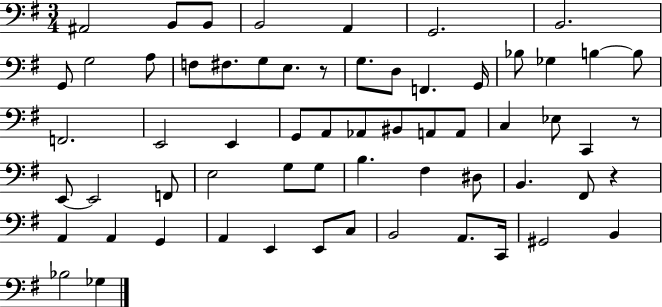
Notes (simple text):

A#2/h B2/e B2/e B2/h A2/q G2/h. B2/h. G2/e G3/h A3/e F3/e F#3/e. G3/e E3/e. R/e G3/e. D3/e F2/q. G2/s Bb3/e Gb3/q B3/q B3/e F2/h. E2/h E2/q G2/e A2/e Ab2/e B#2/e A2/e A2/e C3/q Eb3/e C2/q R/e E2/e E2/h F2/e E3/h G3/e G3/e B3/q. F#3/q D#3/e B2/q. F#2/e R/q A2/q A2/q G2/q A2/q E2/q E2/e C3/e B2/h A2/e. C2/s G#2/h B2/q Bb3/h Gb3/q